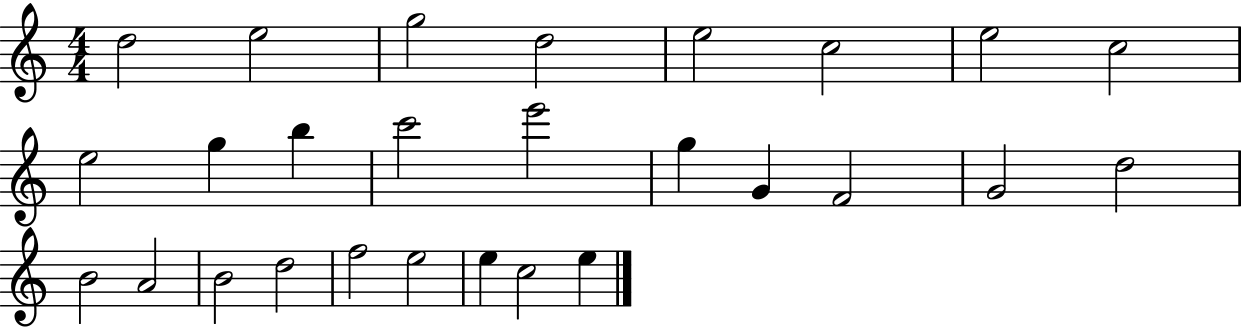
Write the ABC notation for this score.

X:1
T:
M:4/4
L:1/8
K:C
d4 e4 | g4 d4 | e4 c4 | e4 c4 |
e4 g2 b2 | c'4 e'4 | g2 G2 F4 | G4 d4 |
B4 A4 | B4 d4 | f4 e4 | e2 c4 e2 |]